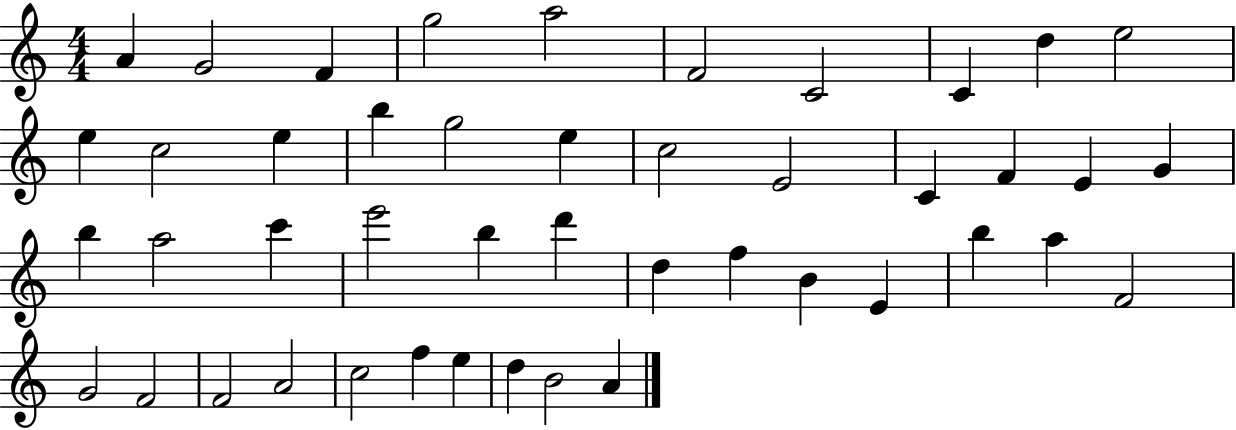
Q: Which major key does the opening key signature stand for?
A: C major